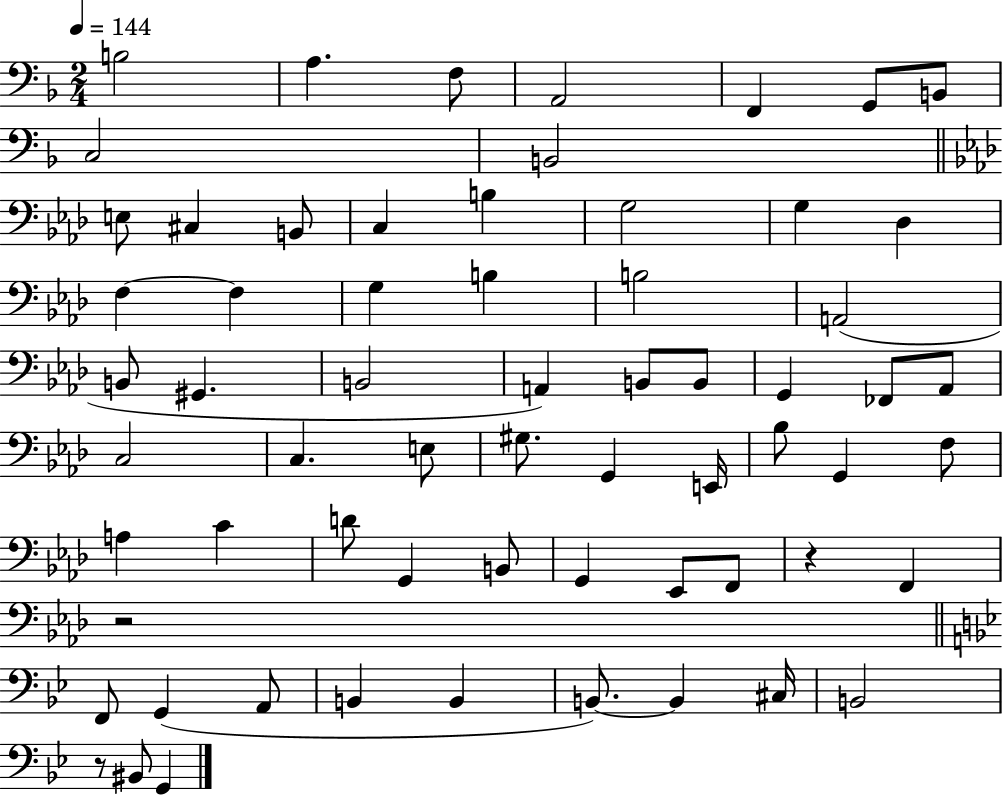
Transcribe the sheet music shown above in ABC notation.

X:1
T:
M:2/4
L:1/8
Q:1/4=144
K:F clef=bass
=B,4 | A,3 F, | A,,4 | F,,2 G,, =B,, |
C,4 | =B,,4 ||
K:Ab clef=bass
=E, ^C,2 =B,, | C,2 =B,2 | G,4 | G,2 D,2 |
F,2- F,2 | G,2 =B,2 | =B,4 | (=A,,4 |
=B,, ^G,,3 | =B,,4 | =A,,2) =B,, =B,, | G,,2 _F,, A,, |
C,4 | C,3 =E, | ^G,3/2 =G,,2 =E,,/2 | B, G,,2 F, |
=A,2 C2 | =D G,,2 =B,, | G,,2 E,, F,, | z2 F,,2 |
z4 ||
K:Gm clef=bass
F,, (G,,2 A,, | =B,,2 =B,,2 | =B,,3/2-) =B,,2 ^C,/2 | =B,,4 |
z ^B,, G,,2 |]